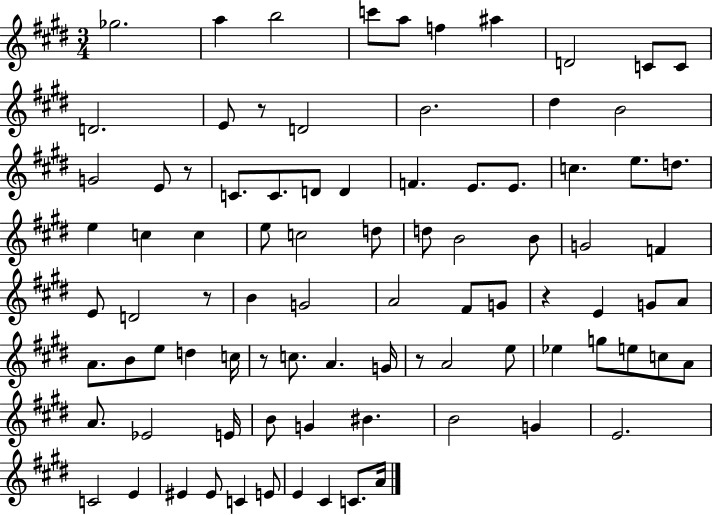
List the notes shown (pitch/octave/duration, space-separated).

Gb5/h. A5/q B5/h C6/e A5/e F5/q A#5/q D4/h C4/e C4/e D4/h. E4/e R/e D4/h B4/h. D#5/q B4/h G4/h E4/e R/e C4/e. C4/e. D4/e D4/q F4/q. E4/e. E4/e. C5/q. E5/e. D5/e. E5/q C5/q C5/q E5/e C5/h D5/e D5/e B4/h B4/e G4/h F4/q E4/e D4/h R/e B4/q G4/h A4/h F#4/e G4/e R/q E4/q G4/e A4/e A4/e. B4/e E5/e D5/q C5/s R/e C5/e. A4/q. G4/s R/e A4/h E5/e Eb5/q G5/e E5/e C5/e A4/e A4/e. Eb4/h E4/s B4/e G4/q B#4/q. B4/h G4/q E4/h. C4/h E4/q E#4/q E#4/e C4/q E4/e E4/q C#4/q C4/e. A4/s